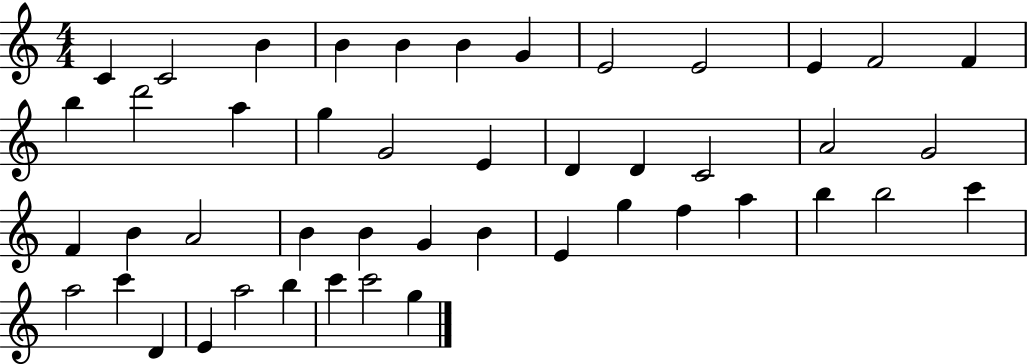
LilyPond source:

{
  \clef treble
  \numericTimeSignature
  \time 4/4
  \key c \major
  c'4 c'2 b'4 | b'4 b'4 b'4 g'4 | e'2 e'2 | e'4 f'2 f'4 | \break b''4 d'''2 a''4 | g''4 g'2 e'4 | d'4 d'4 c'2 | a'2 g'2 | \break f'4 b'4 a'2 | b'4 b'4 g'4 b'4 | e'4 g''4 f''4 a''4 | b''4 b''2 c'''4 | \break a''2 c'''4 d'4 | e'4 a''2 b''4 | c'''4 c'''2 g''4 | \bar "|."
}